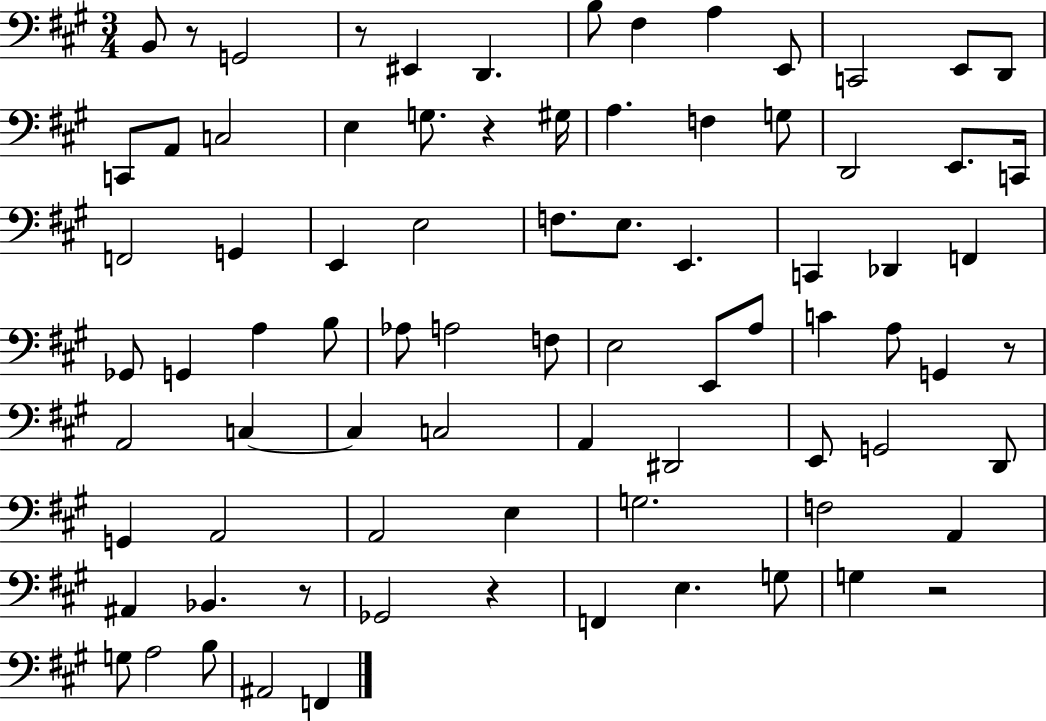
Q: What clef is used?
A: bass